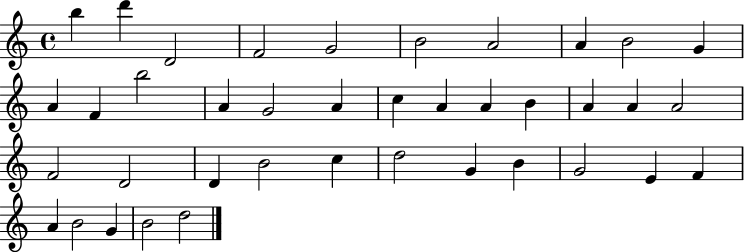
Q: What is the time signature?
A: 4/4